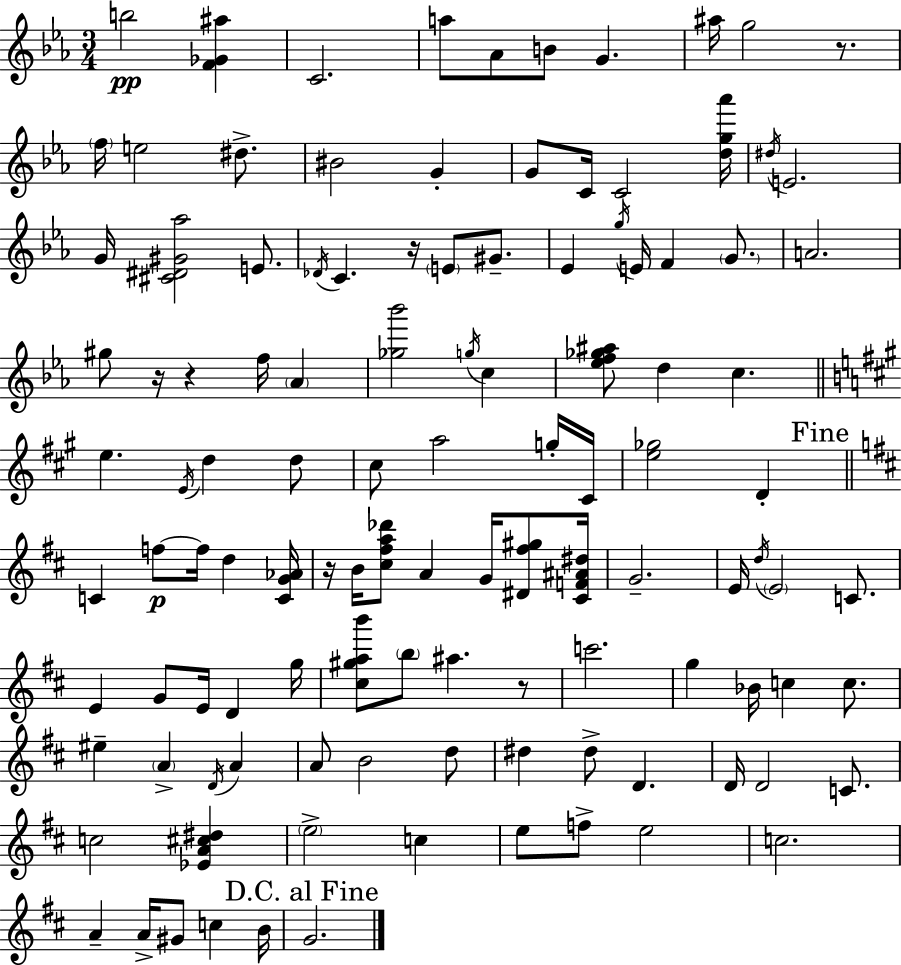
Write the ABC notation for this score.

X:1
T:
M:3/4
L:1/8
K:Cm
!pp!=b4 [F_G^a]2 | C6 | =a _A =B G3 | ^a/2 g4 z3/2 |
f/2 =e4 !accent!^d3/2 | ^B4 .G2 | G C/2 C4 [dga']/2 | {/^d/2} =E6 |
G/2 [^C^D^Ga]4 =E3/2 | {/_D/2} C3 z/2 =E !tenuto!^G3/2 | E2 {/g/2} =E/2 F2 G3/2 | =A6 |
^g z/2 z2 f/2 A2 | [_gb']4 {/=g/2} c2 | [ef_g^a] d2 c3 ||
K:A
e3 {/E/2} d2 d | c a4 .=g/2 C/2 | [e_g]4 .D2 "^Fine"||
K:D
=C2 !p!=f- =f/2 d2 [=CG_A]/2 | z/2 B/2 [cfa_d'] A2 G/2 [^Df^g] [C=F^A^d]/2 | !tenuto!G6 | E/2 {/d/2} E4 =C3/2 |
E2 G E/2 D2 g/2 | [c^gab'] b ^a3 z | =c'6 | g2 _B/2 =c2 =c3/2 |
!tenuto!^e2 !accent!A2 {/D/2} A2 | A B4 d | ^d2 !accent!^d =D3 | D/2 D4 =C3/2 |
=c4 [_EA^c^d]2 | !accent!e4 =c2 | e !accent!=f e4 | =c6 |
!tenuto!A2 !accent!A/2 ^G =c2 B/2 | G6 "^D.C. al Fine"|]